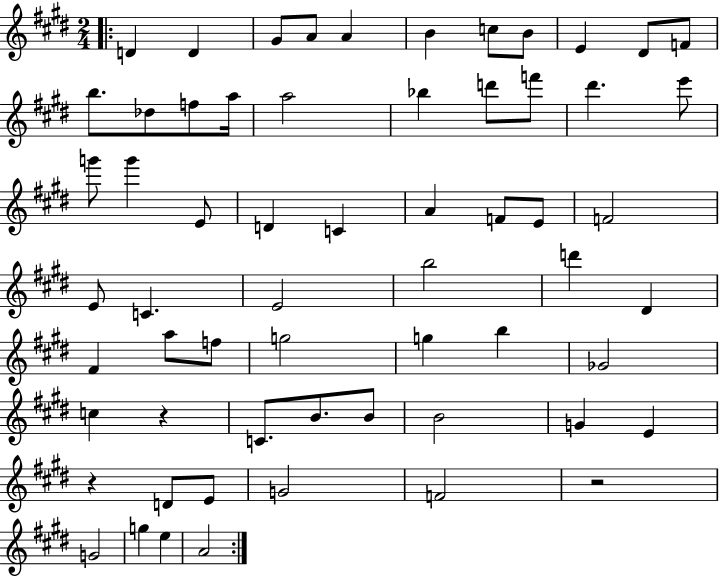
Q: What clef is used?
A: treble